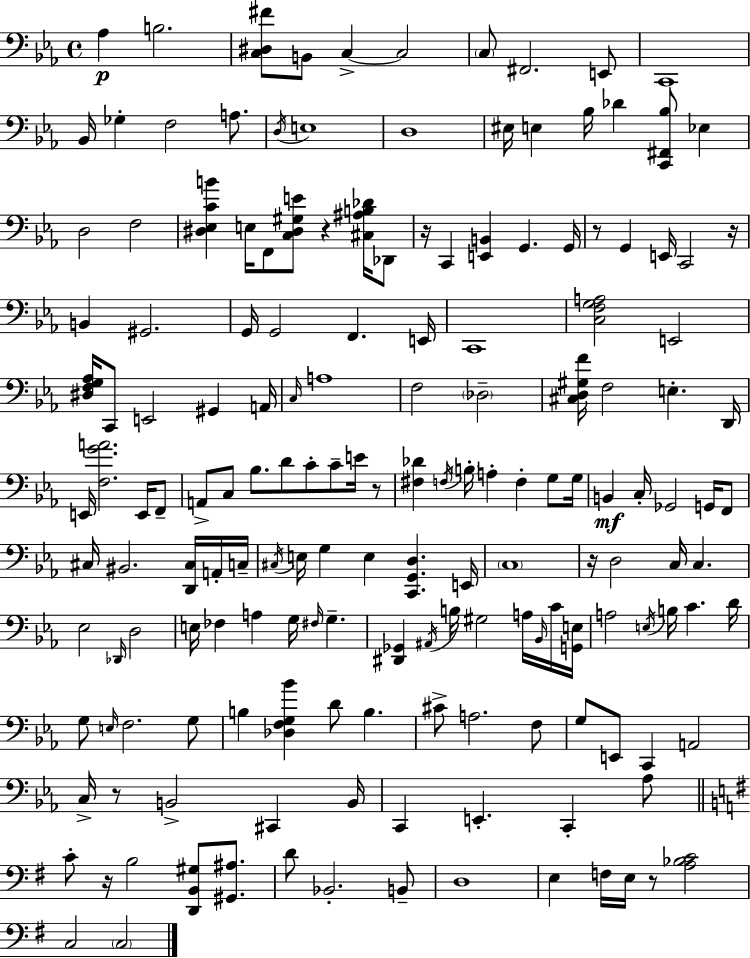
Ab3/q B3/h. [C3,D#3,F#4]/e B2/e C3/q C3/h C3/e F#2/h. E2/e C2/w Bb2/s Gb3/q F3/h A3/e. {D3/s} E3/w D3/w E#3/s E3/q Bb3/s Db4/q [C2,F#2,Bb3]/e Eb3/q D3/h F3/h [D#3,Eb3,C4,B4]/q E3/s F2/e [C3,D#3,G#3,E4]/e R/q [C#3,A#3,B3,Db4]/s Db2/e R/s C2/q [E2,B2]/q G2/q. G2/s R/e G2/q E2/s C2/h R/s B2/q G#2/h. G2/s G2/h F2/q. E2/s C2/w [C3,F3,G3,A3]/h E2/h [D#3,F3,G3,Ab3]/s C2/e E2/h G#2/q A2/s {C3/s} A3/w F3/h Db3/h [C#3,D3,G#3,F4]/s F3/h E3/q. D2/s E2/s [F3,G4,A4]/h. E2/s F2/e A2/e C3/e Bb3/e. D4/e C4/e C4/e E4/s R/e [F#3,Db4]/q {F3/s} B3/s A3/q F3/q G3/e G3/s B2/q C3/s Gb2/h G2/s F2/e C#3/s B#2/h. [D2,C#3]/s A2/s C3/s {C#3/s} E3/s G3/q E3/q [C2,G2,D3]/q. E2/s C3/w R/s D3/h C3/s C3/q. Eb3/h {Db2/s} D3/h E3/s Fb3/q A3/q G3/s {F#3/s} G3/q. [D#2,Gb2]/q {A#2/s} B3/s G#3/h A3/s {Bb2/s} C4/s [G2,E3]/s A3/h {E3/s} B3/s C4/q. D4/s G3/e {E3/s} F3/h. G3/e B3/q [Db3,F3,G3,Bb4]/q D4/e B3/q. C#4/e A3/h. F3/e G3/e E2/e C2/q A2/h C3/s R/e B2/h C#2/q B2/s C2/q E2/q. C2/q Ab3/e C4/e R/s B3/h [D2,B2,G#3]/e [G#2,A#3]/e. D4/e Bb2/h. B2/e D3/w E3/q F3/s E3/s R/e [A3,Bb3,C4]/h C3/h C3/h